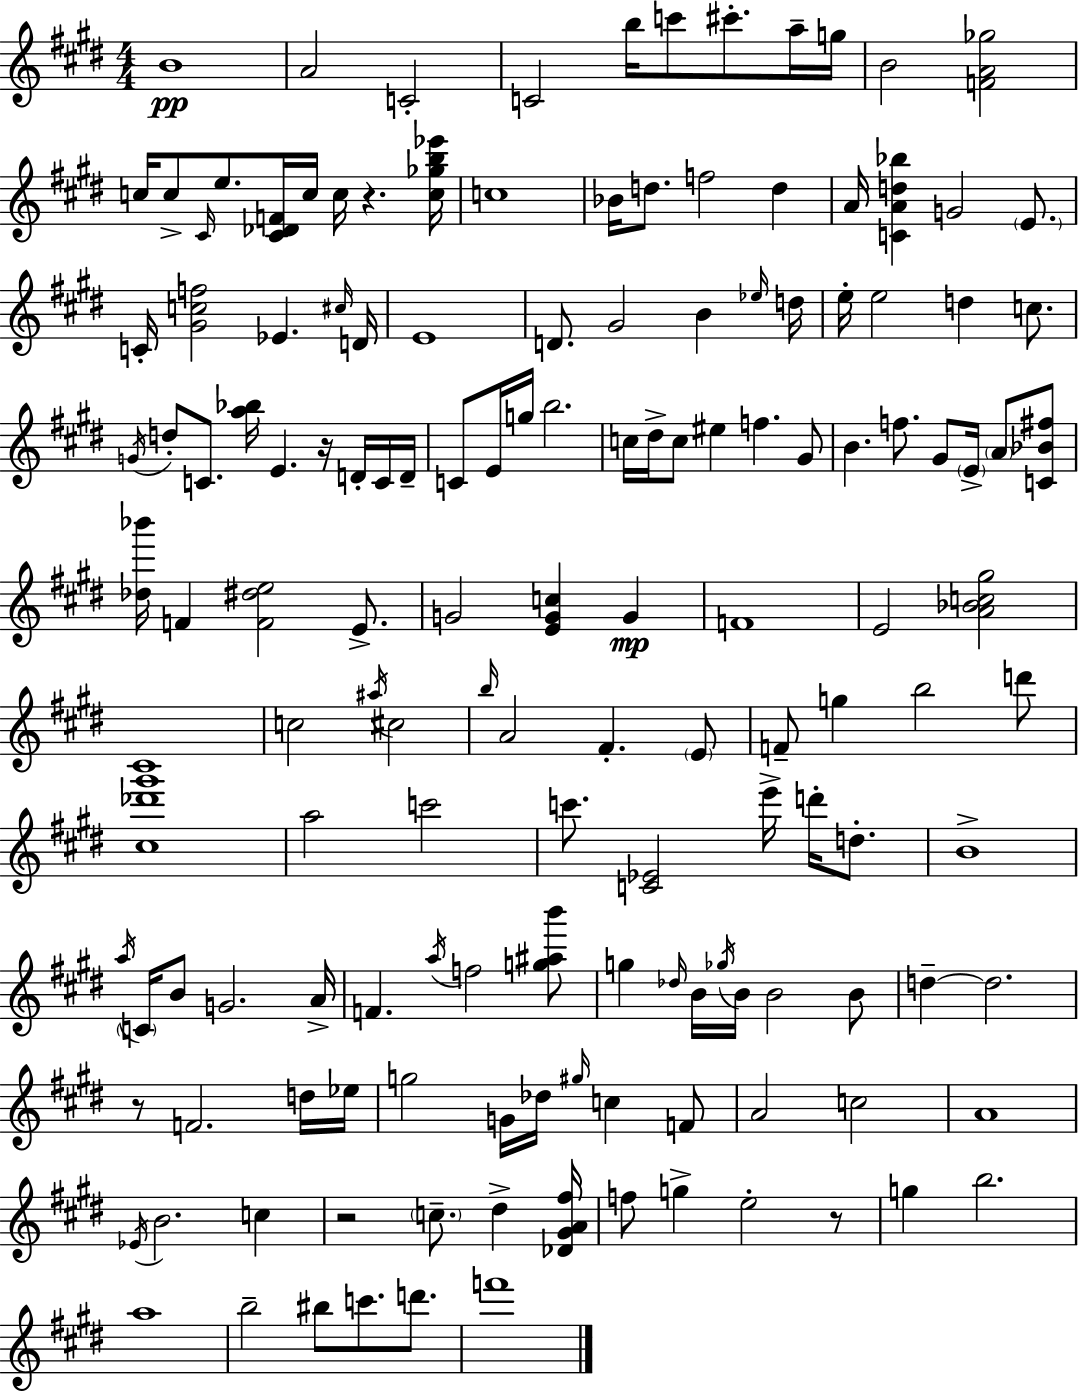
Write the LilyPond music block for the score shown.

{
  \clef treble
  \numericTimeSignature
  \time 4/4
  \key e \major
  b'1\pp | a'2 c'2-. | c'2 b''16 c'''8 cis'''8.-. a''16-- g''16 | b'2 <f' a' ges''>2 | \break c''16 c''8-> \grace { cis'16 } e''8. <cis' des' f'>16 c''16 c''16 r4. <c'' ges'' b'' ees'''>16 | c''1 | bes'16 d''8. f''2 d''4 | a'16 <c' a' d'' bes''>4 g'2 \parenthesize e'8. | \break c'16-. <gis' c'' f''>2 ees'4. \grace { cis''16 } d'16 | e'1 | d'8. gis'2 b'4 \grace { ees''16 } d''16 | e''16-. e''2 d''4 c''8. | \break \acciaccatura { g'16 } d''8-. c'8. <a'' bes''>16 e'4. r16 d'16-. c'16 d'16-- | c'8 e'16 g''16 b''2. | c''16 dis''16-> c''8 eis''4 f''4. gis'8 | b'4. f''8. gis'8 \parenthesize e'16-> \parenthesize a'8 <c' bes' fis''>8 | \break <des'' bes'''>16 f'4 <f' dis'' e''>2 e'8.-> | g'2 <e' g' c''>4 g'4\mp | f'1 | e'2 <a' bes' c'' gis''>2 | \break cis'1 | c''2 \acciaccatura { ais''16 } cis''2 | \grace { b''16 } a'2 fis'4.-. \parenthesize e'8 | f'8-- g''4 b''2 d'''8 | \break <cis'' des''' gis'''>1 | a''2 c'''2 | c'''8. <c' ees'>2 e'''16-> d'''16-. d''8.-. | b'1-> | \break \acciaccatura { a''16 } \parenthesize c'16 b'8 g'2. a'16-> | f'4. \acciaccatura { a''16 } f''2 <g'' ais'' b'''>8 | g''4 \grace { des''16 } b'16 \acciaccatura { ges''16 } b'16 b'2 b'8 | d''4--~ d''2. | \break r8 f'2. d''16 ees''16 | g''2 g'16 des''16 \grace { gis''16 } c''4 f'8 | a'2 c''2 | a'1 | \break \acciaccatura { ees'16 } b'2. c''4 | r2 \parenthesize c''8.-- dis''4-> <des' gis' a' fis''>16 | f''8 g''4-> e''2-. r8 | g''4 b''2. | \break a''1 | b''2-- bis''8 c'''8. d'''8. | f'''1 | \bar "|."
}